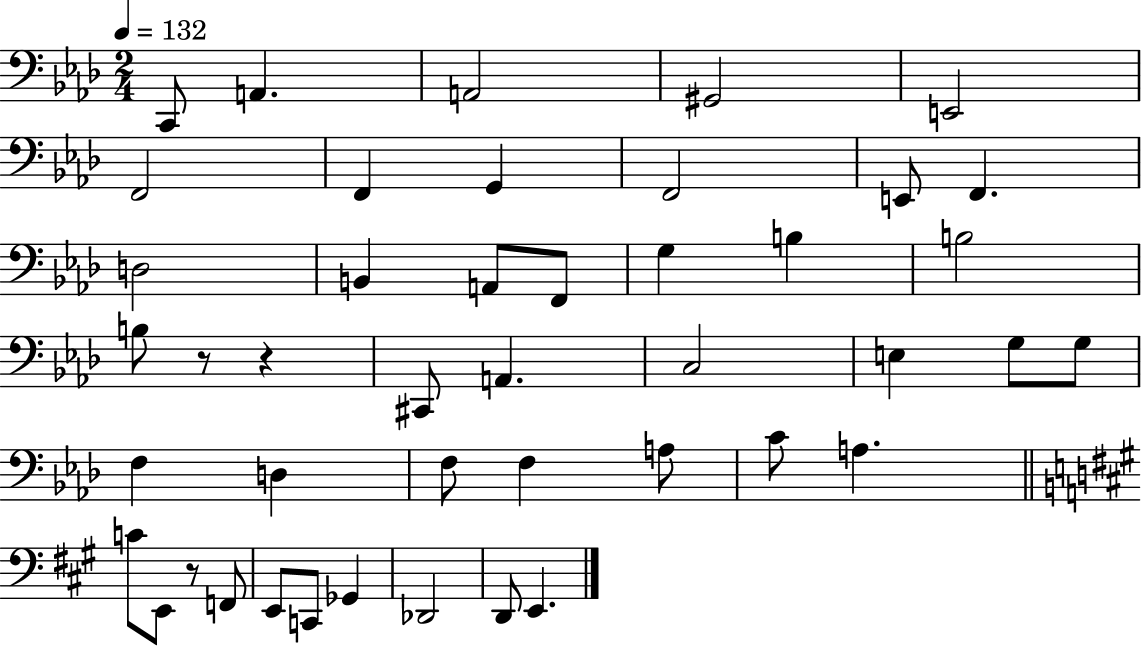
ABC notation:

X:1
T:
M:2/4
L:1/8
Q:1/4=132
K:Ab clef=bass
C,, =A,,3 | =A,,4 | ^G,,4 | =E,,4 |
F,,4 | F,,2 G,,2 | F,,4 | =E,, F,,3 |
=D,4 | =B,,2 =A,, F,, | G,2 =B,2 | =B,4 |
=B, z z2 | ^C,, =A,,3 | C,4 | =E,2 G, G, |
F,2 =D,2 | F, F,2 =A, | C =A,3 ||
K:A clef=bass
=C E,, z =F,, | E,, =C,, _G,,2 | _D,,4 | D,, E,,3 |]